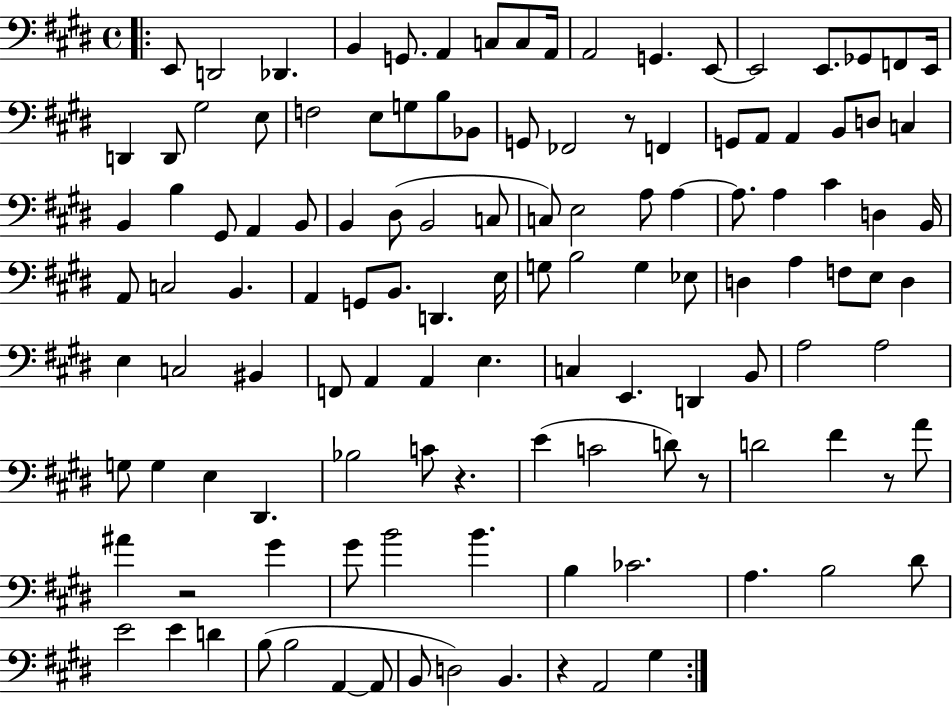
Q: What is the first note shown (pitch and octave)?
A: E2